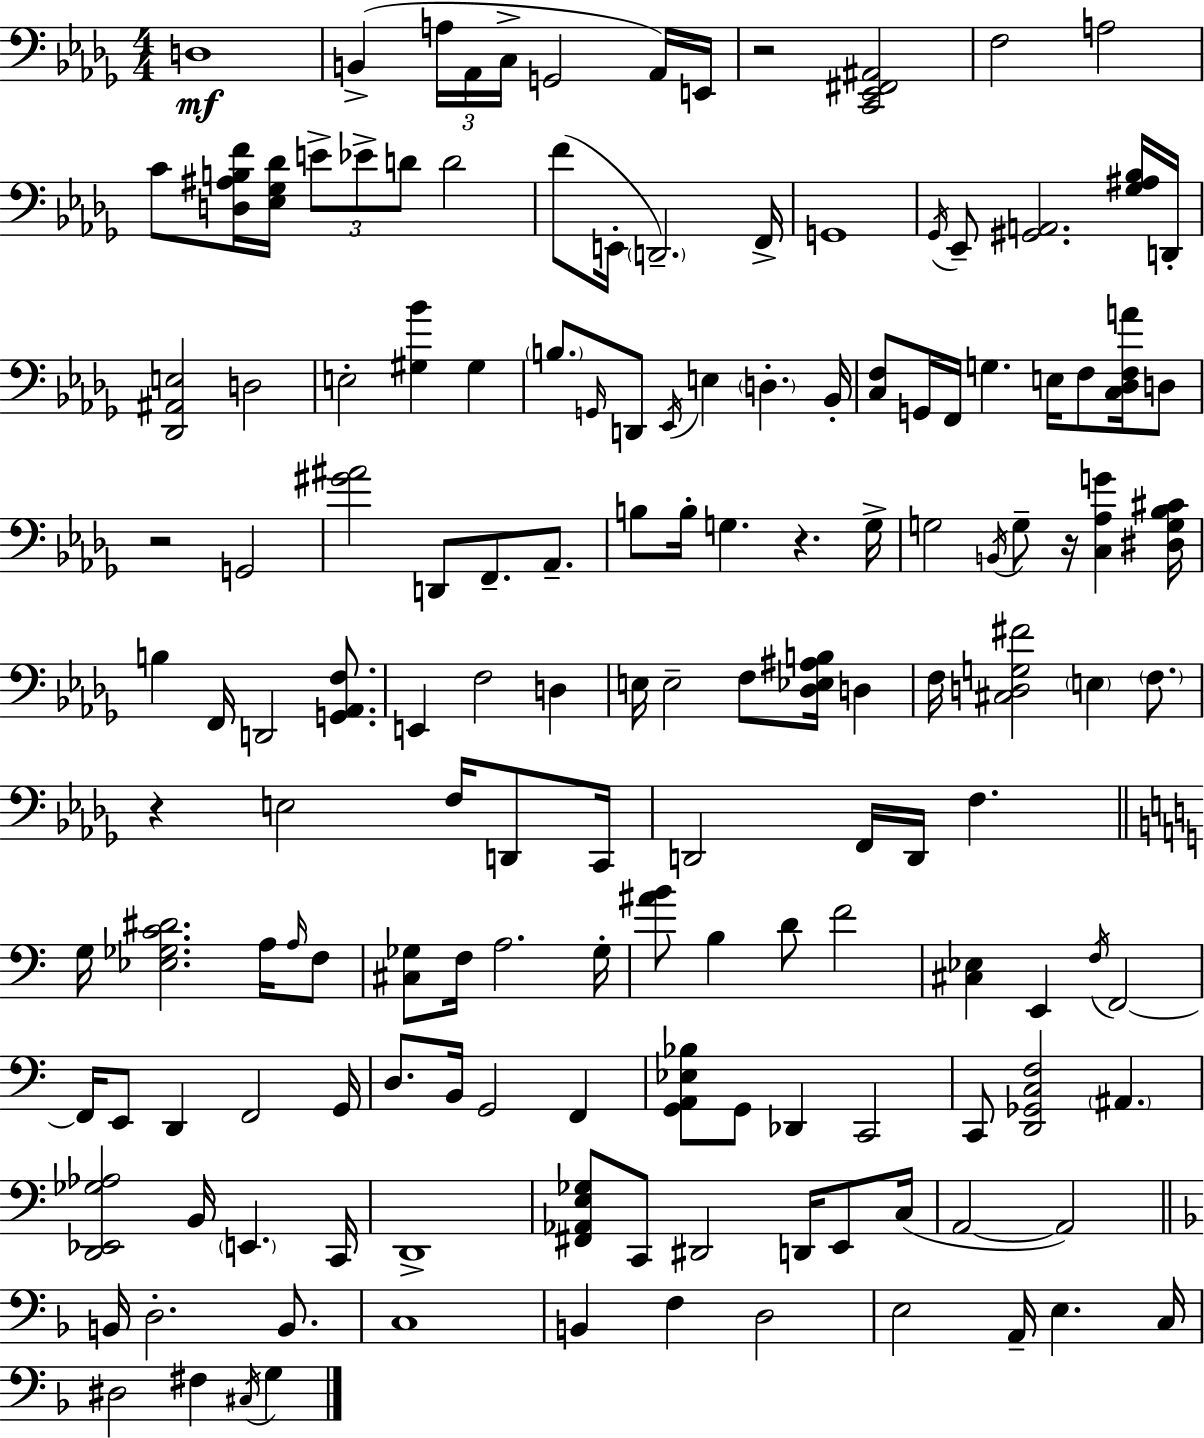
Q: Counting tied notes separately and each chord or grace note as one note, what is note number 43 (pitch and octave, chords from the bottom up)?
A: F2